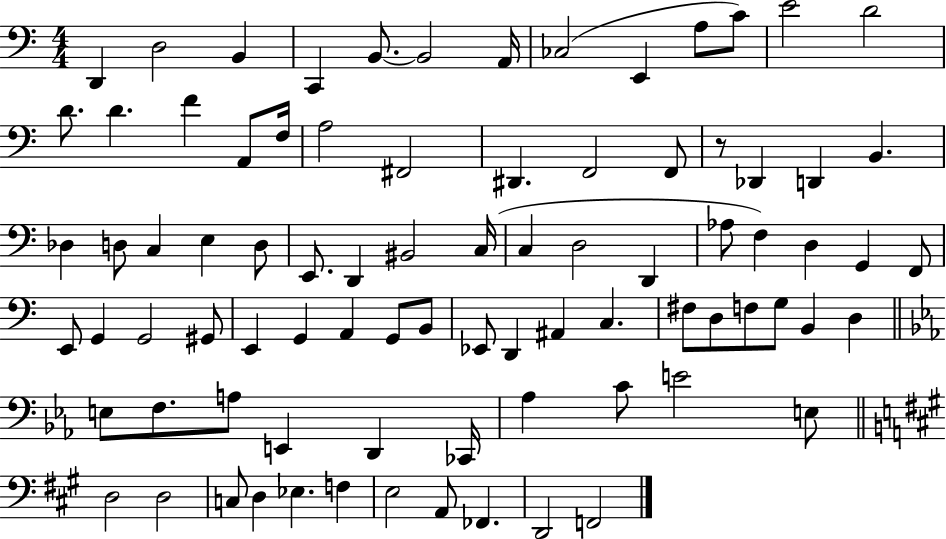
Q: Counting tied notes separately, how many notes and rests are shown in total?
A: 84